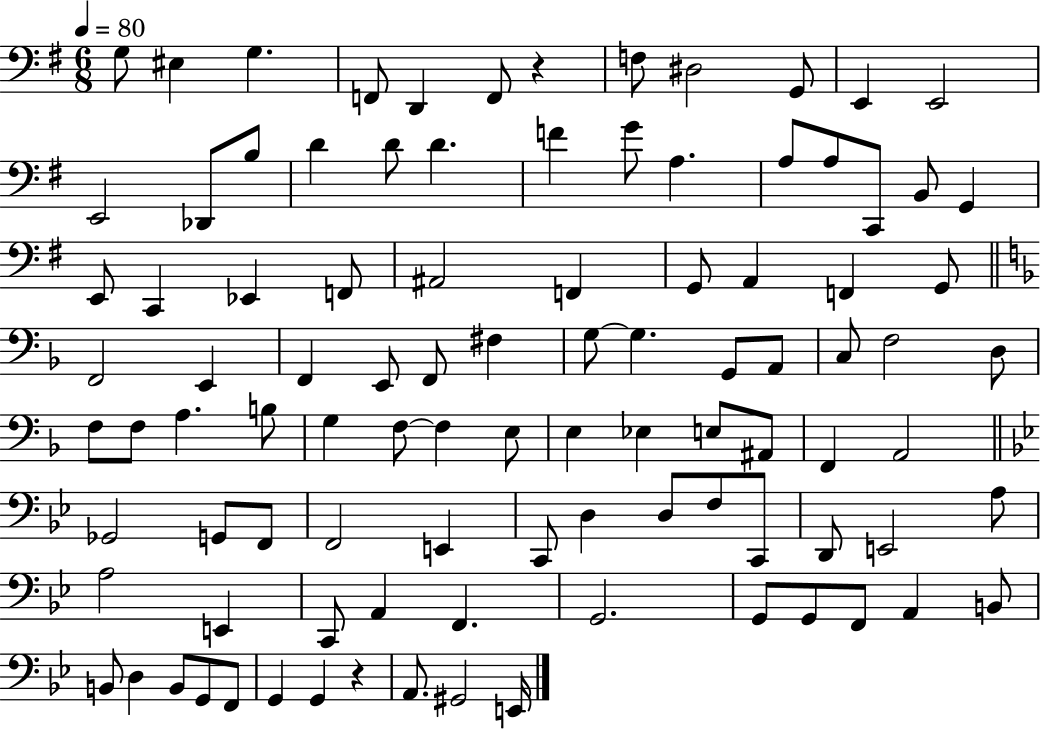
X:1
T:
M:6/8
L:1/8
Q:1/4=80
K:G clef=bass
G, ^E,2 G,3 | =F,, D,,2 =F,, z2 | =F, ^D,4 G,, | E,,2 E,,4 |
E,,4 _D,, B, | D2 D D3 | =F2 G A,3 | A, A, C,, B,, G,,2 |
E,, C,,2 _E,,2 =F,, | ^A,,4 =F,,2 | G,, A,,2 =F,,2 G,, ||
K:F clef=bass
F,,4 E,,2 | F,,2 E,, F,, ^F,2 | G,- G,3 G,, A,, | C, F,4 D, |
F, F, A,3 =B, | G,2 F,- F,2 E, | E,2 _E,2 =E, ^A,, | F,,2 A,,4 ||
K:Bb clef=bass
_G,,4 =G,, F,, | F,,4 =E,,2 | C,, D,2 D, F, C,, | D,, =E,,4 A, |
A,4 =E,,2 | C,, A,,2 F,,3 | G,,6 | G,, G,, F,, A,,2 =B,, |
=B,, D,2 =B,, G,, F,, | G,,2 G,,2 z2 | A,,3/2 ^G,,4 =E,,/2 |]